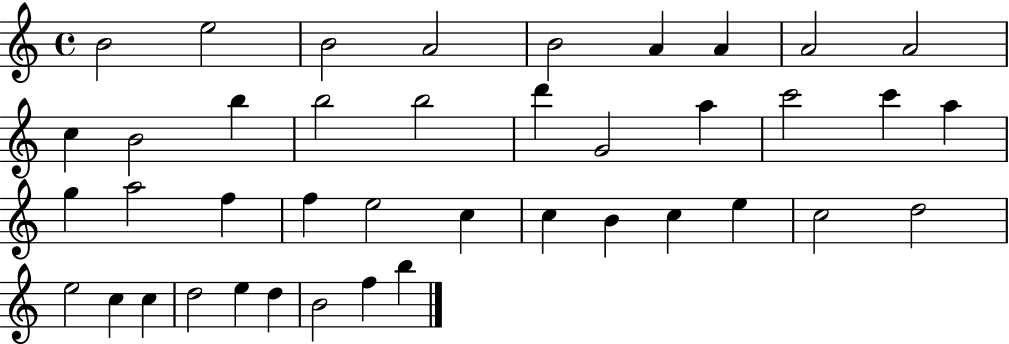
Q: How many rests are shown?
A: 0